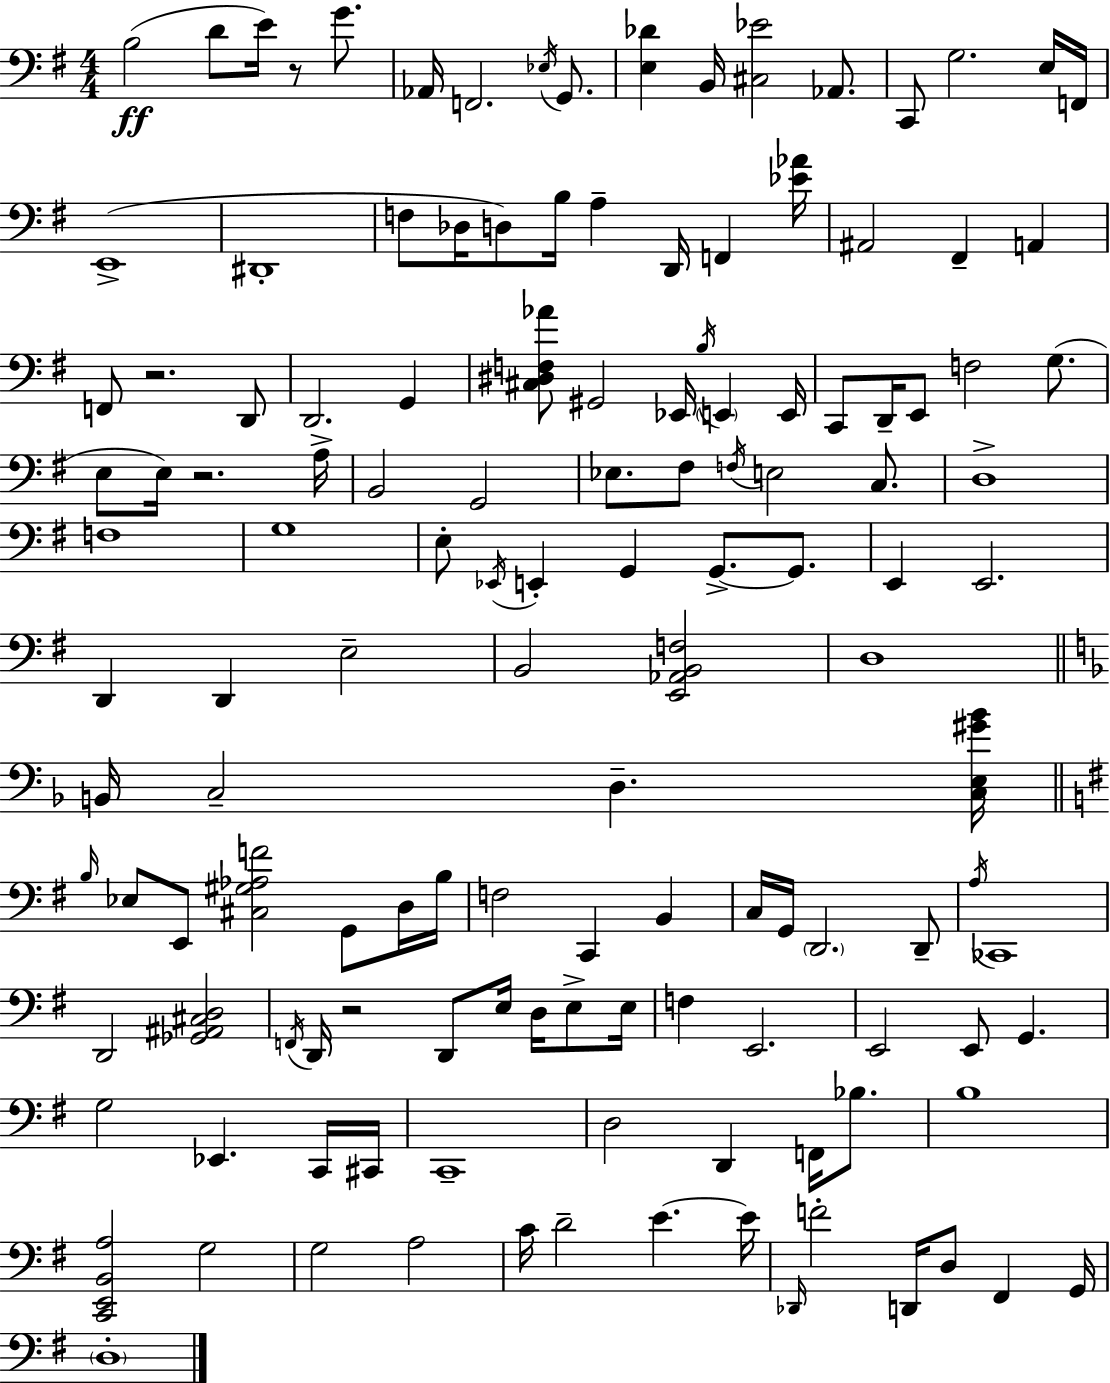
X:1
T:
M:4/4
L:1/8
K:G clef=bass
(!ff!B,4 D E/2) z G3/2 | _A,,/2 =F,,6 {/_E,/2} G,,3/2 | [E,_D]2 B,,/2 [^C,_E]4 _A,,3/2 | C,, G,6 E,/2 =F,,/2 |
(!accent!E,,8 | .^D,,8 | =F, _D,/2 =D,) B,/2 !tenuto!A,2 =D,,/2 =F,,2 [_E_A]/2 | ^A,,4 !tenuto!F,,2 =A,,2 |
=F,, z6 D,, | D,,6 G,,2 | [^C,^D,=F,_A] ^G,,4 _E,,/2 {/B,/2} =E,,2 =E,,/2 | C,, !tenuto!D,,/2 E,, =F,4 (G,3/2 |
E, E,/2) z6 !accent!A,/2 | B,,4 G,,4 | _E,3/2 F, {/=F,/2} =E,4 C,3/2 | !accent!D,8 |
=F,8 | G,8 | .E, {/_E,,/2} .=E,,2 G,,2 !accent!G,,3/2- G,,3/2 | E,,2 E,,6 |
D,,2 D,,2 !tenuto!E,4 | B,,4 [E,,_A,,B,,=F,]4 | D,8 ||
K:F clef=bass
=B,,/2 !tenuto!C,4 !tenuto!D,3 [C,E,^G_B]/2 ||
K:Em clef=bass
{B,/2} _E, =E,, [^C,^G,_A,=F]4 =G,, D,/2 B,/2 | =F,4 C,,2 B,,2 | C,/2 G,,/2 D,,6 !tenuto!D,, | {/A,/2} _C,,8 |
D,,4 [_G,,^A,,^C,D,]4 | {/=F,,/2} D,,/2 z4 D,, E,/2 D,/2 !accent!E, E,/2 | =F,2 E,,6 | E,,4 E,, G,,3 |
G,4 _E,,3 C,,/2 ^C,,/2 | !tenuto!C,,8 | D,4 D,,2 =F,,/2 _B,3/2 | B,8 |
[C,,E,,B,,A,]4 G,4 | G,4 A,4 | C/2 !tenuto!D4 E3- E/2 | {_D,,/2} .=F4 =D,,/2 =D, ^F,,2 G,,/2 |
.D,8 |]